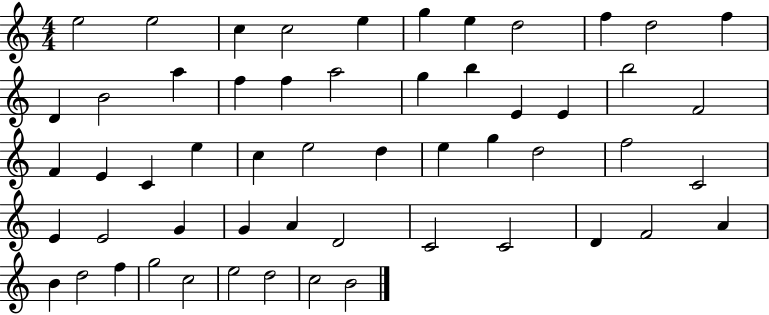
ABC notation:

X:1
T:
M:4/4
L:1/8
K:C
e4 e4 | c2 c4 e2 | g2 e2 d4 | f2 d4 f2 |
D2 B4 a2 | f2 f2 a4 | g2 b2 E2 E2 | b4 F4 |
F2 E2 C2 e2 | c2 e4 d2 | e2 g2 d4 | f4 C4 |
E2 E4 G2 | G2 A2 D4 | C4 C4 | D2 F4 A2 |
B2 d4 f2 | g4 c4 | e4 d4 | c4 B4 |]